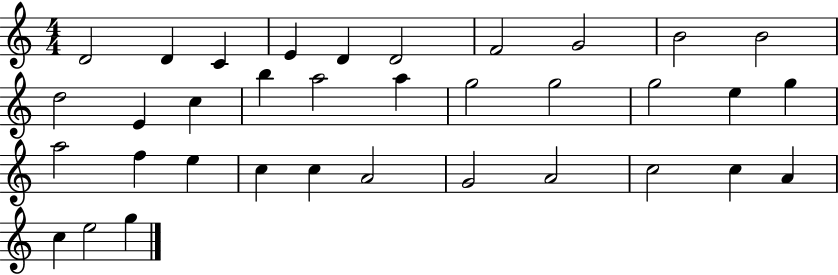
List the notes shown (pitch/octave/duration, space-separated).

D4/h D4/q C4/q E4/q D4/q D4/h F4/h G4/h B4/h B4/h D5/h E4/q C5/q B5/q A5/h A5/q G5/h G5/h G5/h E5/q G5/q A5/h F5/q E5/q C5/q C5/q A4/h G4/h A4/h C5/h C5/q A4/q C5/q E5/h G5/q